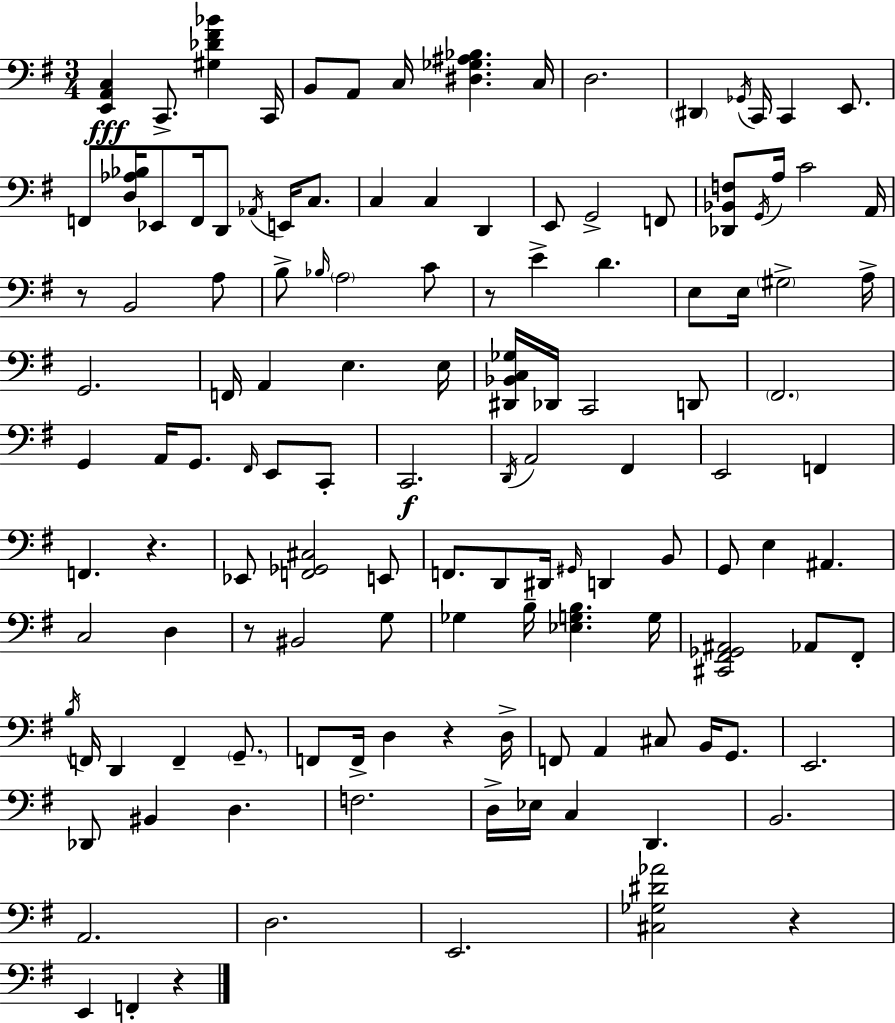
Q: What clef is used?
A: bass